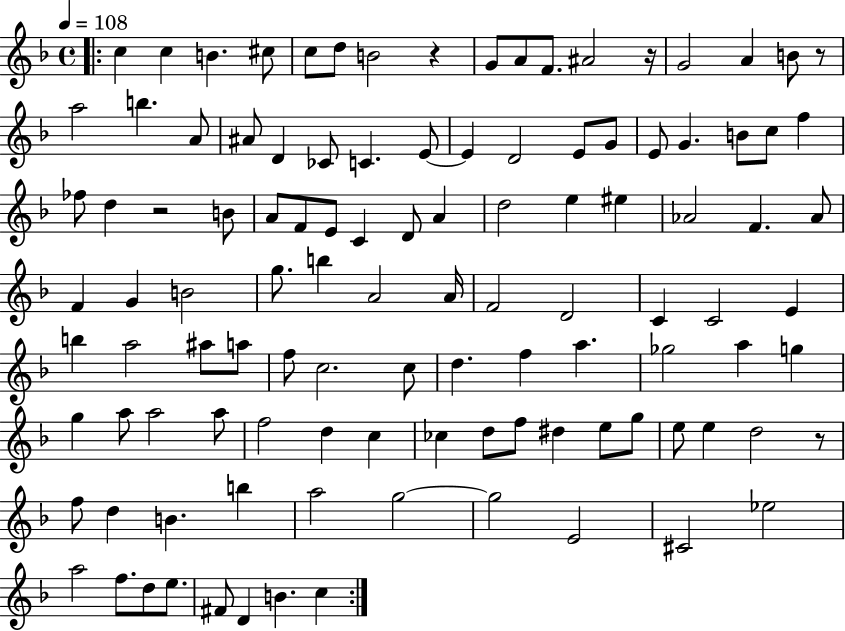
{
  \clef treble
  \time 4/4
  \defaultTimeSignature
  \key f \major
  \tempo 4 = 108
  \repeat volta 2 { \bar ".|:" c''4 c''4 b'4. cis''8 | c''8 d''8 b'2 r4 | g'8 a'8 f'8. ais'2 r16 | g'2 a'4 b'8 r8 | \break a''2 b''4. a'8 | ais'8 d'4 ces'8 c'4. e'8~ | e'4 d'2 e'8 g'8 | e'8 g'4. b'8 c''8 f''4 | \break fes''8 d''4 r2 b'8 | a'8 f'8 e'8 c'4 d'8 a'4 | d''2 e''4 eis''4 | aes'2 f'4. aes'8 | \break f'4 g'4 b'2 | g''8. b''4 a'2 a'16 | f'2 d'2 | c'4 c'2 e'4 | \break b''4 a''2 ais''8 a''8 | f''8 c''2. c''8 | d''4. f''4 a''4. | ges''2 a''4 g''4 | \break g''4 a''8 a''2 a''8 | f''2 d''4 c''4 | ces''4 d''8 f''8 dis''4 e''8 g''8 | e''8 e''4 d''2 r8 | \break f''8 d''4 b'4. b''4 | a''2 g''2~ | g''2 e'2 | cis'2 ees''2 | \break a''2 f''8. d''8 e''8. | fis'8 d'4 b'4. c''4 | }
}